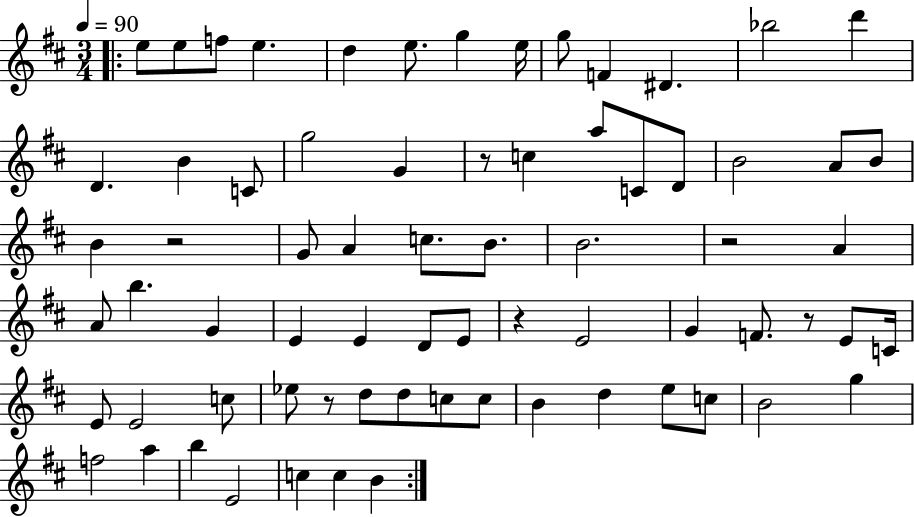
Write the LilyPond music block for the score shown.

{
  \clef treble
  \numericTimeSignature
  \time 3/4
  \key d \major
  \tempo 4 = 90
  \repeat volta 2 { \bar ".|:" e''8 e''8 f''8 e''4. | d''4 e''8. g''4 e''16 | g''8 f'4 dis'4. | bes''2 d'''4 | \break d'4. b'4 c'8 | g''2 g'4 | r8 c''4 a''8 c'8 d'8 | b'2 a'8 b'8 | \break b'4 r2 | g'8 a'4 c''8. b'8. | b'2. | r2 a'4 | \break a'8 b''4. g'4 | e'4 e'4 d'8 e'8 | r4 e'2 | g'4 f'8. r8 e'8 c'16 | \break e'8 e'2 c''8 | ees''8 r8 d''8 d''8 c''8 c''8 | b'4 d''4 e''8 c''8 | b'2 g''4 | \break f''2 a''4 | b''4 e'2 | c''4 c''4 b'4 | }
}